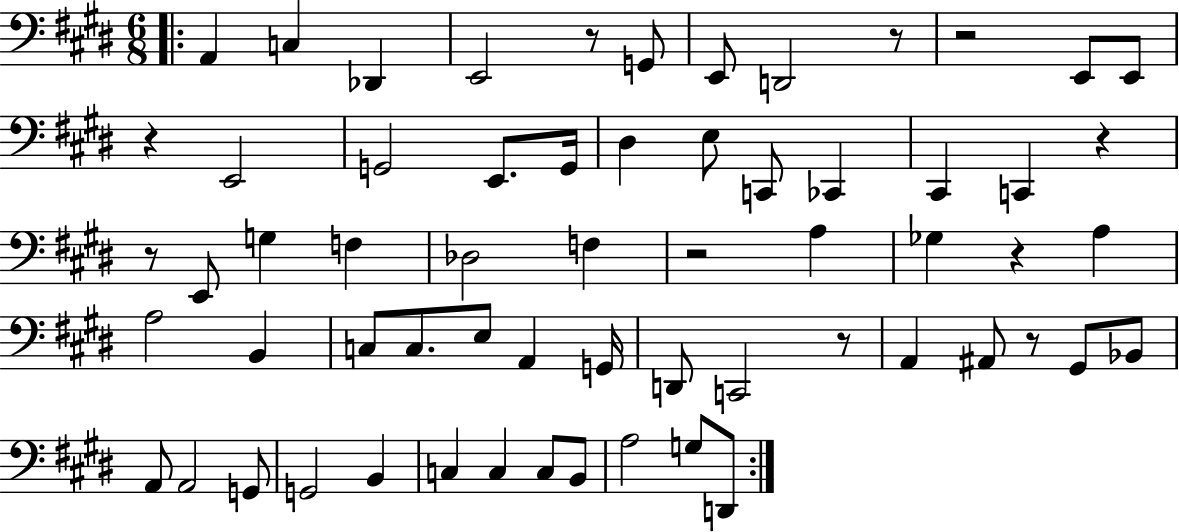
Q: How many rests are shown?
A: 10